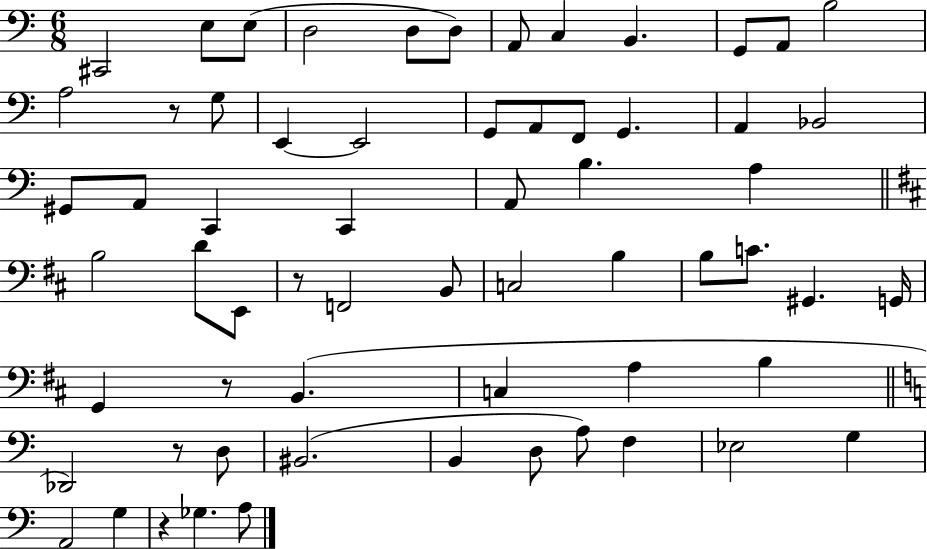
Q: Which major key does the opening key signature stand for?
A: C major